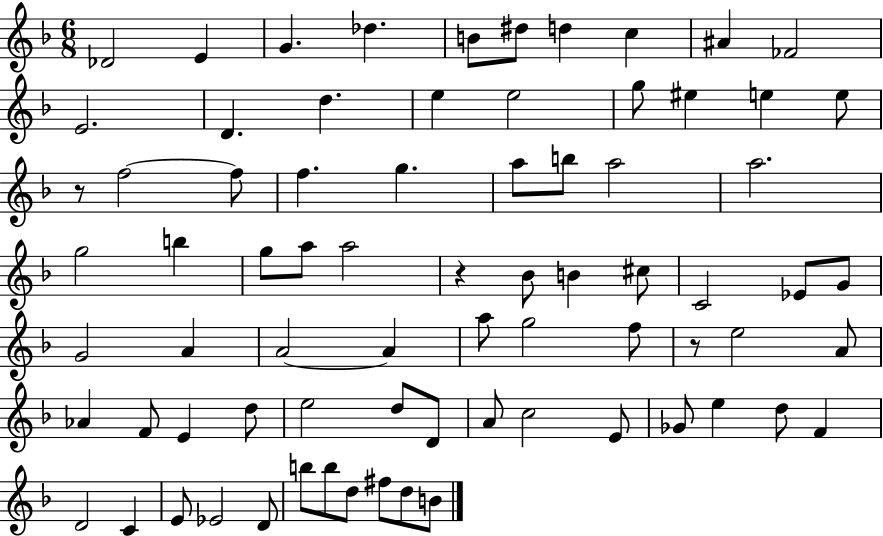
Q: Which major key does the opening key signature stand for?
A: F major